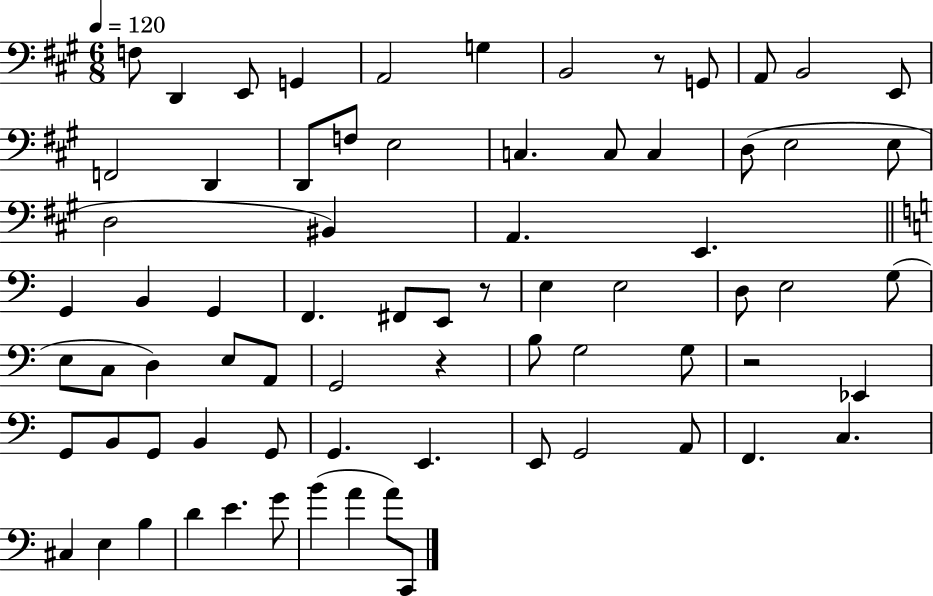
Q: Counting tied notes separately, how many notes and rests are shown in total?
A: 73